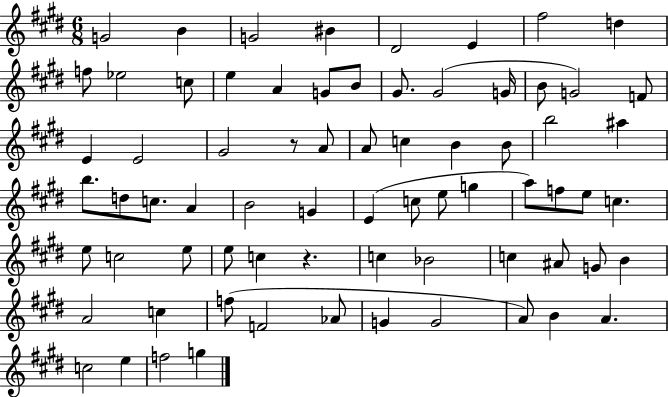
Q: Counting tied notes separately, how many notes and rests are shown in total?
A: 72